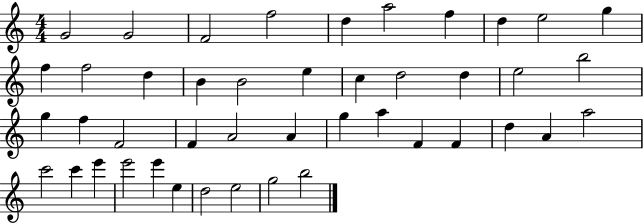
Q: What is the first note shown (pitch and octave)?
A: G4